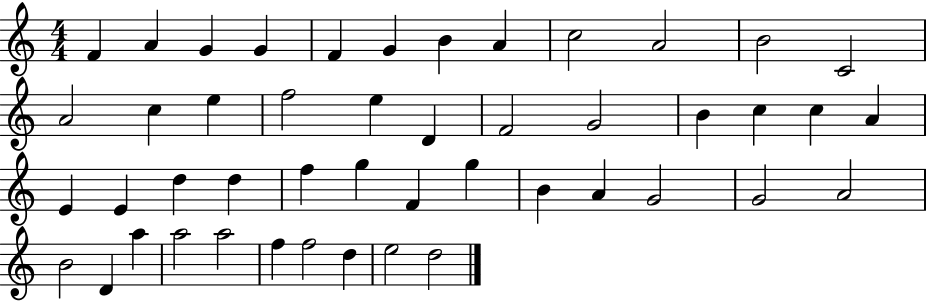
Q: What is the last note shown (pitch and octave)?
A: D5